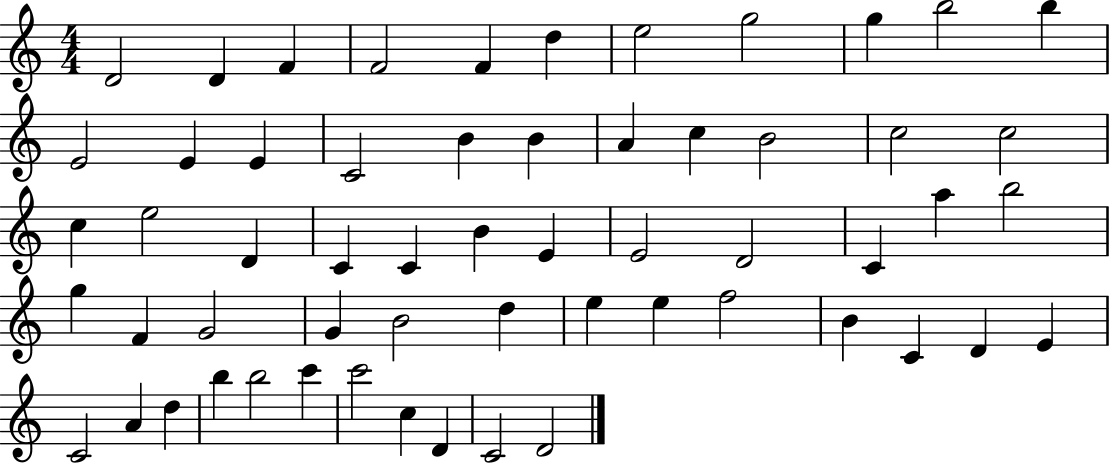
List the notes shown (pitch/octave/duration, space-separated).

D4/h D4/q F4/q F4/h F4/q D5/q E5/h G5/h G5/q B5/h B5/q E4/h E4/q E4/q C4/h B4/q B4/q A4/q C5/q B4/h C5/h C5/h C5/q E5/h D4/q C4/q C4/q B4/q E4/q E4/h D4/h C4/q A5/q B5/h G5/q F4/q G4/h G4/q B4/h D5/q E5/q E5/q F5/h B4/q C4/q D4/q E4/q C4/h A4/q D5/q B5/q B5/h C6/q C6/h C5/q D4/q C4/h D4/h